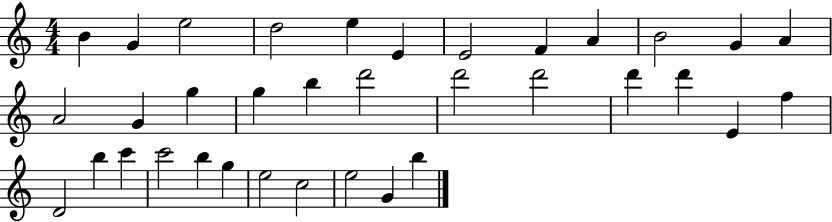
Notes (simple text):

B4/q G4/q E5/h D5/h E5/q E4/q E4/h F4/q A4/q B4/h G4/q A4/q A4/h G4/q G5/q G5/q B5/q D6/h D6/h D6/h D6/q D6/q E4/q F5/q D4/h B5/q C6/q C6/h B5/q G5/q E5/h C5/h E5/h G4/q B5/q